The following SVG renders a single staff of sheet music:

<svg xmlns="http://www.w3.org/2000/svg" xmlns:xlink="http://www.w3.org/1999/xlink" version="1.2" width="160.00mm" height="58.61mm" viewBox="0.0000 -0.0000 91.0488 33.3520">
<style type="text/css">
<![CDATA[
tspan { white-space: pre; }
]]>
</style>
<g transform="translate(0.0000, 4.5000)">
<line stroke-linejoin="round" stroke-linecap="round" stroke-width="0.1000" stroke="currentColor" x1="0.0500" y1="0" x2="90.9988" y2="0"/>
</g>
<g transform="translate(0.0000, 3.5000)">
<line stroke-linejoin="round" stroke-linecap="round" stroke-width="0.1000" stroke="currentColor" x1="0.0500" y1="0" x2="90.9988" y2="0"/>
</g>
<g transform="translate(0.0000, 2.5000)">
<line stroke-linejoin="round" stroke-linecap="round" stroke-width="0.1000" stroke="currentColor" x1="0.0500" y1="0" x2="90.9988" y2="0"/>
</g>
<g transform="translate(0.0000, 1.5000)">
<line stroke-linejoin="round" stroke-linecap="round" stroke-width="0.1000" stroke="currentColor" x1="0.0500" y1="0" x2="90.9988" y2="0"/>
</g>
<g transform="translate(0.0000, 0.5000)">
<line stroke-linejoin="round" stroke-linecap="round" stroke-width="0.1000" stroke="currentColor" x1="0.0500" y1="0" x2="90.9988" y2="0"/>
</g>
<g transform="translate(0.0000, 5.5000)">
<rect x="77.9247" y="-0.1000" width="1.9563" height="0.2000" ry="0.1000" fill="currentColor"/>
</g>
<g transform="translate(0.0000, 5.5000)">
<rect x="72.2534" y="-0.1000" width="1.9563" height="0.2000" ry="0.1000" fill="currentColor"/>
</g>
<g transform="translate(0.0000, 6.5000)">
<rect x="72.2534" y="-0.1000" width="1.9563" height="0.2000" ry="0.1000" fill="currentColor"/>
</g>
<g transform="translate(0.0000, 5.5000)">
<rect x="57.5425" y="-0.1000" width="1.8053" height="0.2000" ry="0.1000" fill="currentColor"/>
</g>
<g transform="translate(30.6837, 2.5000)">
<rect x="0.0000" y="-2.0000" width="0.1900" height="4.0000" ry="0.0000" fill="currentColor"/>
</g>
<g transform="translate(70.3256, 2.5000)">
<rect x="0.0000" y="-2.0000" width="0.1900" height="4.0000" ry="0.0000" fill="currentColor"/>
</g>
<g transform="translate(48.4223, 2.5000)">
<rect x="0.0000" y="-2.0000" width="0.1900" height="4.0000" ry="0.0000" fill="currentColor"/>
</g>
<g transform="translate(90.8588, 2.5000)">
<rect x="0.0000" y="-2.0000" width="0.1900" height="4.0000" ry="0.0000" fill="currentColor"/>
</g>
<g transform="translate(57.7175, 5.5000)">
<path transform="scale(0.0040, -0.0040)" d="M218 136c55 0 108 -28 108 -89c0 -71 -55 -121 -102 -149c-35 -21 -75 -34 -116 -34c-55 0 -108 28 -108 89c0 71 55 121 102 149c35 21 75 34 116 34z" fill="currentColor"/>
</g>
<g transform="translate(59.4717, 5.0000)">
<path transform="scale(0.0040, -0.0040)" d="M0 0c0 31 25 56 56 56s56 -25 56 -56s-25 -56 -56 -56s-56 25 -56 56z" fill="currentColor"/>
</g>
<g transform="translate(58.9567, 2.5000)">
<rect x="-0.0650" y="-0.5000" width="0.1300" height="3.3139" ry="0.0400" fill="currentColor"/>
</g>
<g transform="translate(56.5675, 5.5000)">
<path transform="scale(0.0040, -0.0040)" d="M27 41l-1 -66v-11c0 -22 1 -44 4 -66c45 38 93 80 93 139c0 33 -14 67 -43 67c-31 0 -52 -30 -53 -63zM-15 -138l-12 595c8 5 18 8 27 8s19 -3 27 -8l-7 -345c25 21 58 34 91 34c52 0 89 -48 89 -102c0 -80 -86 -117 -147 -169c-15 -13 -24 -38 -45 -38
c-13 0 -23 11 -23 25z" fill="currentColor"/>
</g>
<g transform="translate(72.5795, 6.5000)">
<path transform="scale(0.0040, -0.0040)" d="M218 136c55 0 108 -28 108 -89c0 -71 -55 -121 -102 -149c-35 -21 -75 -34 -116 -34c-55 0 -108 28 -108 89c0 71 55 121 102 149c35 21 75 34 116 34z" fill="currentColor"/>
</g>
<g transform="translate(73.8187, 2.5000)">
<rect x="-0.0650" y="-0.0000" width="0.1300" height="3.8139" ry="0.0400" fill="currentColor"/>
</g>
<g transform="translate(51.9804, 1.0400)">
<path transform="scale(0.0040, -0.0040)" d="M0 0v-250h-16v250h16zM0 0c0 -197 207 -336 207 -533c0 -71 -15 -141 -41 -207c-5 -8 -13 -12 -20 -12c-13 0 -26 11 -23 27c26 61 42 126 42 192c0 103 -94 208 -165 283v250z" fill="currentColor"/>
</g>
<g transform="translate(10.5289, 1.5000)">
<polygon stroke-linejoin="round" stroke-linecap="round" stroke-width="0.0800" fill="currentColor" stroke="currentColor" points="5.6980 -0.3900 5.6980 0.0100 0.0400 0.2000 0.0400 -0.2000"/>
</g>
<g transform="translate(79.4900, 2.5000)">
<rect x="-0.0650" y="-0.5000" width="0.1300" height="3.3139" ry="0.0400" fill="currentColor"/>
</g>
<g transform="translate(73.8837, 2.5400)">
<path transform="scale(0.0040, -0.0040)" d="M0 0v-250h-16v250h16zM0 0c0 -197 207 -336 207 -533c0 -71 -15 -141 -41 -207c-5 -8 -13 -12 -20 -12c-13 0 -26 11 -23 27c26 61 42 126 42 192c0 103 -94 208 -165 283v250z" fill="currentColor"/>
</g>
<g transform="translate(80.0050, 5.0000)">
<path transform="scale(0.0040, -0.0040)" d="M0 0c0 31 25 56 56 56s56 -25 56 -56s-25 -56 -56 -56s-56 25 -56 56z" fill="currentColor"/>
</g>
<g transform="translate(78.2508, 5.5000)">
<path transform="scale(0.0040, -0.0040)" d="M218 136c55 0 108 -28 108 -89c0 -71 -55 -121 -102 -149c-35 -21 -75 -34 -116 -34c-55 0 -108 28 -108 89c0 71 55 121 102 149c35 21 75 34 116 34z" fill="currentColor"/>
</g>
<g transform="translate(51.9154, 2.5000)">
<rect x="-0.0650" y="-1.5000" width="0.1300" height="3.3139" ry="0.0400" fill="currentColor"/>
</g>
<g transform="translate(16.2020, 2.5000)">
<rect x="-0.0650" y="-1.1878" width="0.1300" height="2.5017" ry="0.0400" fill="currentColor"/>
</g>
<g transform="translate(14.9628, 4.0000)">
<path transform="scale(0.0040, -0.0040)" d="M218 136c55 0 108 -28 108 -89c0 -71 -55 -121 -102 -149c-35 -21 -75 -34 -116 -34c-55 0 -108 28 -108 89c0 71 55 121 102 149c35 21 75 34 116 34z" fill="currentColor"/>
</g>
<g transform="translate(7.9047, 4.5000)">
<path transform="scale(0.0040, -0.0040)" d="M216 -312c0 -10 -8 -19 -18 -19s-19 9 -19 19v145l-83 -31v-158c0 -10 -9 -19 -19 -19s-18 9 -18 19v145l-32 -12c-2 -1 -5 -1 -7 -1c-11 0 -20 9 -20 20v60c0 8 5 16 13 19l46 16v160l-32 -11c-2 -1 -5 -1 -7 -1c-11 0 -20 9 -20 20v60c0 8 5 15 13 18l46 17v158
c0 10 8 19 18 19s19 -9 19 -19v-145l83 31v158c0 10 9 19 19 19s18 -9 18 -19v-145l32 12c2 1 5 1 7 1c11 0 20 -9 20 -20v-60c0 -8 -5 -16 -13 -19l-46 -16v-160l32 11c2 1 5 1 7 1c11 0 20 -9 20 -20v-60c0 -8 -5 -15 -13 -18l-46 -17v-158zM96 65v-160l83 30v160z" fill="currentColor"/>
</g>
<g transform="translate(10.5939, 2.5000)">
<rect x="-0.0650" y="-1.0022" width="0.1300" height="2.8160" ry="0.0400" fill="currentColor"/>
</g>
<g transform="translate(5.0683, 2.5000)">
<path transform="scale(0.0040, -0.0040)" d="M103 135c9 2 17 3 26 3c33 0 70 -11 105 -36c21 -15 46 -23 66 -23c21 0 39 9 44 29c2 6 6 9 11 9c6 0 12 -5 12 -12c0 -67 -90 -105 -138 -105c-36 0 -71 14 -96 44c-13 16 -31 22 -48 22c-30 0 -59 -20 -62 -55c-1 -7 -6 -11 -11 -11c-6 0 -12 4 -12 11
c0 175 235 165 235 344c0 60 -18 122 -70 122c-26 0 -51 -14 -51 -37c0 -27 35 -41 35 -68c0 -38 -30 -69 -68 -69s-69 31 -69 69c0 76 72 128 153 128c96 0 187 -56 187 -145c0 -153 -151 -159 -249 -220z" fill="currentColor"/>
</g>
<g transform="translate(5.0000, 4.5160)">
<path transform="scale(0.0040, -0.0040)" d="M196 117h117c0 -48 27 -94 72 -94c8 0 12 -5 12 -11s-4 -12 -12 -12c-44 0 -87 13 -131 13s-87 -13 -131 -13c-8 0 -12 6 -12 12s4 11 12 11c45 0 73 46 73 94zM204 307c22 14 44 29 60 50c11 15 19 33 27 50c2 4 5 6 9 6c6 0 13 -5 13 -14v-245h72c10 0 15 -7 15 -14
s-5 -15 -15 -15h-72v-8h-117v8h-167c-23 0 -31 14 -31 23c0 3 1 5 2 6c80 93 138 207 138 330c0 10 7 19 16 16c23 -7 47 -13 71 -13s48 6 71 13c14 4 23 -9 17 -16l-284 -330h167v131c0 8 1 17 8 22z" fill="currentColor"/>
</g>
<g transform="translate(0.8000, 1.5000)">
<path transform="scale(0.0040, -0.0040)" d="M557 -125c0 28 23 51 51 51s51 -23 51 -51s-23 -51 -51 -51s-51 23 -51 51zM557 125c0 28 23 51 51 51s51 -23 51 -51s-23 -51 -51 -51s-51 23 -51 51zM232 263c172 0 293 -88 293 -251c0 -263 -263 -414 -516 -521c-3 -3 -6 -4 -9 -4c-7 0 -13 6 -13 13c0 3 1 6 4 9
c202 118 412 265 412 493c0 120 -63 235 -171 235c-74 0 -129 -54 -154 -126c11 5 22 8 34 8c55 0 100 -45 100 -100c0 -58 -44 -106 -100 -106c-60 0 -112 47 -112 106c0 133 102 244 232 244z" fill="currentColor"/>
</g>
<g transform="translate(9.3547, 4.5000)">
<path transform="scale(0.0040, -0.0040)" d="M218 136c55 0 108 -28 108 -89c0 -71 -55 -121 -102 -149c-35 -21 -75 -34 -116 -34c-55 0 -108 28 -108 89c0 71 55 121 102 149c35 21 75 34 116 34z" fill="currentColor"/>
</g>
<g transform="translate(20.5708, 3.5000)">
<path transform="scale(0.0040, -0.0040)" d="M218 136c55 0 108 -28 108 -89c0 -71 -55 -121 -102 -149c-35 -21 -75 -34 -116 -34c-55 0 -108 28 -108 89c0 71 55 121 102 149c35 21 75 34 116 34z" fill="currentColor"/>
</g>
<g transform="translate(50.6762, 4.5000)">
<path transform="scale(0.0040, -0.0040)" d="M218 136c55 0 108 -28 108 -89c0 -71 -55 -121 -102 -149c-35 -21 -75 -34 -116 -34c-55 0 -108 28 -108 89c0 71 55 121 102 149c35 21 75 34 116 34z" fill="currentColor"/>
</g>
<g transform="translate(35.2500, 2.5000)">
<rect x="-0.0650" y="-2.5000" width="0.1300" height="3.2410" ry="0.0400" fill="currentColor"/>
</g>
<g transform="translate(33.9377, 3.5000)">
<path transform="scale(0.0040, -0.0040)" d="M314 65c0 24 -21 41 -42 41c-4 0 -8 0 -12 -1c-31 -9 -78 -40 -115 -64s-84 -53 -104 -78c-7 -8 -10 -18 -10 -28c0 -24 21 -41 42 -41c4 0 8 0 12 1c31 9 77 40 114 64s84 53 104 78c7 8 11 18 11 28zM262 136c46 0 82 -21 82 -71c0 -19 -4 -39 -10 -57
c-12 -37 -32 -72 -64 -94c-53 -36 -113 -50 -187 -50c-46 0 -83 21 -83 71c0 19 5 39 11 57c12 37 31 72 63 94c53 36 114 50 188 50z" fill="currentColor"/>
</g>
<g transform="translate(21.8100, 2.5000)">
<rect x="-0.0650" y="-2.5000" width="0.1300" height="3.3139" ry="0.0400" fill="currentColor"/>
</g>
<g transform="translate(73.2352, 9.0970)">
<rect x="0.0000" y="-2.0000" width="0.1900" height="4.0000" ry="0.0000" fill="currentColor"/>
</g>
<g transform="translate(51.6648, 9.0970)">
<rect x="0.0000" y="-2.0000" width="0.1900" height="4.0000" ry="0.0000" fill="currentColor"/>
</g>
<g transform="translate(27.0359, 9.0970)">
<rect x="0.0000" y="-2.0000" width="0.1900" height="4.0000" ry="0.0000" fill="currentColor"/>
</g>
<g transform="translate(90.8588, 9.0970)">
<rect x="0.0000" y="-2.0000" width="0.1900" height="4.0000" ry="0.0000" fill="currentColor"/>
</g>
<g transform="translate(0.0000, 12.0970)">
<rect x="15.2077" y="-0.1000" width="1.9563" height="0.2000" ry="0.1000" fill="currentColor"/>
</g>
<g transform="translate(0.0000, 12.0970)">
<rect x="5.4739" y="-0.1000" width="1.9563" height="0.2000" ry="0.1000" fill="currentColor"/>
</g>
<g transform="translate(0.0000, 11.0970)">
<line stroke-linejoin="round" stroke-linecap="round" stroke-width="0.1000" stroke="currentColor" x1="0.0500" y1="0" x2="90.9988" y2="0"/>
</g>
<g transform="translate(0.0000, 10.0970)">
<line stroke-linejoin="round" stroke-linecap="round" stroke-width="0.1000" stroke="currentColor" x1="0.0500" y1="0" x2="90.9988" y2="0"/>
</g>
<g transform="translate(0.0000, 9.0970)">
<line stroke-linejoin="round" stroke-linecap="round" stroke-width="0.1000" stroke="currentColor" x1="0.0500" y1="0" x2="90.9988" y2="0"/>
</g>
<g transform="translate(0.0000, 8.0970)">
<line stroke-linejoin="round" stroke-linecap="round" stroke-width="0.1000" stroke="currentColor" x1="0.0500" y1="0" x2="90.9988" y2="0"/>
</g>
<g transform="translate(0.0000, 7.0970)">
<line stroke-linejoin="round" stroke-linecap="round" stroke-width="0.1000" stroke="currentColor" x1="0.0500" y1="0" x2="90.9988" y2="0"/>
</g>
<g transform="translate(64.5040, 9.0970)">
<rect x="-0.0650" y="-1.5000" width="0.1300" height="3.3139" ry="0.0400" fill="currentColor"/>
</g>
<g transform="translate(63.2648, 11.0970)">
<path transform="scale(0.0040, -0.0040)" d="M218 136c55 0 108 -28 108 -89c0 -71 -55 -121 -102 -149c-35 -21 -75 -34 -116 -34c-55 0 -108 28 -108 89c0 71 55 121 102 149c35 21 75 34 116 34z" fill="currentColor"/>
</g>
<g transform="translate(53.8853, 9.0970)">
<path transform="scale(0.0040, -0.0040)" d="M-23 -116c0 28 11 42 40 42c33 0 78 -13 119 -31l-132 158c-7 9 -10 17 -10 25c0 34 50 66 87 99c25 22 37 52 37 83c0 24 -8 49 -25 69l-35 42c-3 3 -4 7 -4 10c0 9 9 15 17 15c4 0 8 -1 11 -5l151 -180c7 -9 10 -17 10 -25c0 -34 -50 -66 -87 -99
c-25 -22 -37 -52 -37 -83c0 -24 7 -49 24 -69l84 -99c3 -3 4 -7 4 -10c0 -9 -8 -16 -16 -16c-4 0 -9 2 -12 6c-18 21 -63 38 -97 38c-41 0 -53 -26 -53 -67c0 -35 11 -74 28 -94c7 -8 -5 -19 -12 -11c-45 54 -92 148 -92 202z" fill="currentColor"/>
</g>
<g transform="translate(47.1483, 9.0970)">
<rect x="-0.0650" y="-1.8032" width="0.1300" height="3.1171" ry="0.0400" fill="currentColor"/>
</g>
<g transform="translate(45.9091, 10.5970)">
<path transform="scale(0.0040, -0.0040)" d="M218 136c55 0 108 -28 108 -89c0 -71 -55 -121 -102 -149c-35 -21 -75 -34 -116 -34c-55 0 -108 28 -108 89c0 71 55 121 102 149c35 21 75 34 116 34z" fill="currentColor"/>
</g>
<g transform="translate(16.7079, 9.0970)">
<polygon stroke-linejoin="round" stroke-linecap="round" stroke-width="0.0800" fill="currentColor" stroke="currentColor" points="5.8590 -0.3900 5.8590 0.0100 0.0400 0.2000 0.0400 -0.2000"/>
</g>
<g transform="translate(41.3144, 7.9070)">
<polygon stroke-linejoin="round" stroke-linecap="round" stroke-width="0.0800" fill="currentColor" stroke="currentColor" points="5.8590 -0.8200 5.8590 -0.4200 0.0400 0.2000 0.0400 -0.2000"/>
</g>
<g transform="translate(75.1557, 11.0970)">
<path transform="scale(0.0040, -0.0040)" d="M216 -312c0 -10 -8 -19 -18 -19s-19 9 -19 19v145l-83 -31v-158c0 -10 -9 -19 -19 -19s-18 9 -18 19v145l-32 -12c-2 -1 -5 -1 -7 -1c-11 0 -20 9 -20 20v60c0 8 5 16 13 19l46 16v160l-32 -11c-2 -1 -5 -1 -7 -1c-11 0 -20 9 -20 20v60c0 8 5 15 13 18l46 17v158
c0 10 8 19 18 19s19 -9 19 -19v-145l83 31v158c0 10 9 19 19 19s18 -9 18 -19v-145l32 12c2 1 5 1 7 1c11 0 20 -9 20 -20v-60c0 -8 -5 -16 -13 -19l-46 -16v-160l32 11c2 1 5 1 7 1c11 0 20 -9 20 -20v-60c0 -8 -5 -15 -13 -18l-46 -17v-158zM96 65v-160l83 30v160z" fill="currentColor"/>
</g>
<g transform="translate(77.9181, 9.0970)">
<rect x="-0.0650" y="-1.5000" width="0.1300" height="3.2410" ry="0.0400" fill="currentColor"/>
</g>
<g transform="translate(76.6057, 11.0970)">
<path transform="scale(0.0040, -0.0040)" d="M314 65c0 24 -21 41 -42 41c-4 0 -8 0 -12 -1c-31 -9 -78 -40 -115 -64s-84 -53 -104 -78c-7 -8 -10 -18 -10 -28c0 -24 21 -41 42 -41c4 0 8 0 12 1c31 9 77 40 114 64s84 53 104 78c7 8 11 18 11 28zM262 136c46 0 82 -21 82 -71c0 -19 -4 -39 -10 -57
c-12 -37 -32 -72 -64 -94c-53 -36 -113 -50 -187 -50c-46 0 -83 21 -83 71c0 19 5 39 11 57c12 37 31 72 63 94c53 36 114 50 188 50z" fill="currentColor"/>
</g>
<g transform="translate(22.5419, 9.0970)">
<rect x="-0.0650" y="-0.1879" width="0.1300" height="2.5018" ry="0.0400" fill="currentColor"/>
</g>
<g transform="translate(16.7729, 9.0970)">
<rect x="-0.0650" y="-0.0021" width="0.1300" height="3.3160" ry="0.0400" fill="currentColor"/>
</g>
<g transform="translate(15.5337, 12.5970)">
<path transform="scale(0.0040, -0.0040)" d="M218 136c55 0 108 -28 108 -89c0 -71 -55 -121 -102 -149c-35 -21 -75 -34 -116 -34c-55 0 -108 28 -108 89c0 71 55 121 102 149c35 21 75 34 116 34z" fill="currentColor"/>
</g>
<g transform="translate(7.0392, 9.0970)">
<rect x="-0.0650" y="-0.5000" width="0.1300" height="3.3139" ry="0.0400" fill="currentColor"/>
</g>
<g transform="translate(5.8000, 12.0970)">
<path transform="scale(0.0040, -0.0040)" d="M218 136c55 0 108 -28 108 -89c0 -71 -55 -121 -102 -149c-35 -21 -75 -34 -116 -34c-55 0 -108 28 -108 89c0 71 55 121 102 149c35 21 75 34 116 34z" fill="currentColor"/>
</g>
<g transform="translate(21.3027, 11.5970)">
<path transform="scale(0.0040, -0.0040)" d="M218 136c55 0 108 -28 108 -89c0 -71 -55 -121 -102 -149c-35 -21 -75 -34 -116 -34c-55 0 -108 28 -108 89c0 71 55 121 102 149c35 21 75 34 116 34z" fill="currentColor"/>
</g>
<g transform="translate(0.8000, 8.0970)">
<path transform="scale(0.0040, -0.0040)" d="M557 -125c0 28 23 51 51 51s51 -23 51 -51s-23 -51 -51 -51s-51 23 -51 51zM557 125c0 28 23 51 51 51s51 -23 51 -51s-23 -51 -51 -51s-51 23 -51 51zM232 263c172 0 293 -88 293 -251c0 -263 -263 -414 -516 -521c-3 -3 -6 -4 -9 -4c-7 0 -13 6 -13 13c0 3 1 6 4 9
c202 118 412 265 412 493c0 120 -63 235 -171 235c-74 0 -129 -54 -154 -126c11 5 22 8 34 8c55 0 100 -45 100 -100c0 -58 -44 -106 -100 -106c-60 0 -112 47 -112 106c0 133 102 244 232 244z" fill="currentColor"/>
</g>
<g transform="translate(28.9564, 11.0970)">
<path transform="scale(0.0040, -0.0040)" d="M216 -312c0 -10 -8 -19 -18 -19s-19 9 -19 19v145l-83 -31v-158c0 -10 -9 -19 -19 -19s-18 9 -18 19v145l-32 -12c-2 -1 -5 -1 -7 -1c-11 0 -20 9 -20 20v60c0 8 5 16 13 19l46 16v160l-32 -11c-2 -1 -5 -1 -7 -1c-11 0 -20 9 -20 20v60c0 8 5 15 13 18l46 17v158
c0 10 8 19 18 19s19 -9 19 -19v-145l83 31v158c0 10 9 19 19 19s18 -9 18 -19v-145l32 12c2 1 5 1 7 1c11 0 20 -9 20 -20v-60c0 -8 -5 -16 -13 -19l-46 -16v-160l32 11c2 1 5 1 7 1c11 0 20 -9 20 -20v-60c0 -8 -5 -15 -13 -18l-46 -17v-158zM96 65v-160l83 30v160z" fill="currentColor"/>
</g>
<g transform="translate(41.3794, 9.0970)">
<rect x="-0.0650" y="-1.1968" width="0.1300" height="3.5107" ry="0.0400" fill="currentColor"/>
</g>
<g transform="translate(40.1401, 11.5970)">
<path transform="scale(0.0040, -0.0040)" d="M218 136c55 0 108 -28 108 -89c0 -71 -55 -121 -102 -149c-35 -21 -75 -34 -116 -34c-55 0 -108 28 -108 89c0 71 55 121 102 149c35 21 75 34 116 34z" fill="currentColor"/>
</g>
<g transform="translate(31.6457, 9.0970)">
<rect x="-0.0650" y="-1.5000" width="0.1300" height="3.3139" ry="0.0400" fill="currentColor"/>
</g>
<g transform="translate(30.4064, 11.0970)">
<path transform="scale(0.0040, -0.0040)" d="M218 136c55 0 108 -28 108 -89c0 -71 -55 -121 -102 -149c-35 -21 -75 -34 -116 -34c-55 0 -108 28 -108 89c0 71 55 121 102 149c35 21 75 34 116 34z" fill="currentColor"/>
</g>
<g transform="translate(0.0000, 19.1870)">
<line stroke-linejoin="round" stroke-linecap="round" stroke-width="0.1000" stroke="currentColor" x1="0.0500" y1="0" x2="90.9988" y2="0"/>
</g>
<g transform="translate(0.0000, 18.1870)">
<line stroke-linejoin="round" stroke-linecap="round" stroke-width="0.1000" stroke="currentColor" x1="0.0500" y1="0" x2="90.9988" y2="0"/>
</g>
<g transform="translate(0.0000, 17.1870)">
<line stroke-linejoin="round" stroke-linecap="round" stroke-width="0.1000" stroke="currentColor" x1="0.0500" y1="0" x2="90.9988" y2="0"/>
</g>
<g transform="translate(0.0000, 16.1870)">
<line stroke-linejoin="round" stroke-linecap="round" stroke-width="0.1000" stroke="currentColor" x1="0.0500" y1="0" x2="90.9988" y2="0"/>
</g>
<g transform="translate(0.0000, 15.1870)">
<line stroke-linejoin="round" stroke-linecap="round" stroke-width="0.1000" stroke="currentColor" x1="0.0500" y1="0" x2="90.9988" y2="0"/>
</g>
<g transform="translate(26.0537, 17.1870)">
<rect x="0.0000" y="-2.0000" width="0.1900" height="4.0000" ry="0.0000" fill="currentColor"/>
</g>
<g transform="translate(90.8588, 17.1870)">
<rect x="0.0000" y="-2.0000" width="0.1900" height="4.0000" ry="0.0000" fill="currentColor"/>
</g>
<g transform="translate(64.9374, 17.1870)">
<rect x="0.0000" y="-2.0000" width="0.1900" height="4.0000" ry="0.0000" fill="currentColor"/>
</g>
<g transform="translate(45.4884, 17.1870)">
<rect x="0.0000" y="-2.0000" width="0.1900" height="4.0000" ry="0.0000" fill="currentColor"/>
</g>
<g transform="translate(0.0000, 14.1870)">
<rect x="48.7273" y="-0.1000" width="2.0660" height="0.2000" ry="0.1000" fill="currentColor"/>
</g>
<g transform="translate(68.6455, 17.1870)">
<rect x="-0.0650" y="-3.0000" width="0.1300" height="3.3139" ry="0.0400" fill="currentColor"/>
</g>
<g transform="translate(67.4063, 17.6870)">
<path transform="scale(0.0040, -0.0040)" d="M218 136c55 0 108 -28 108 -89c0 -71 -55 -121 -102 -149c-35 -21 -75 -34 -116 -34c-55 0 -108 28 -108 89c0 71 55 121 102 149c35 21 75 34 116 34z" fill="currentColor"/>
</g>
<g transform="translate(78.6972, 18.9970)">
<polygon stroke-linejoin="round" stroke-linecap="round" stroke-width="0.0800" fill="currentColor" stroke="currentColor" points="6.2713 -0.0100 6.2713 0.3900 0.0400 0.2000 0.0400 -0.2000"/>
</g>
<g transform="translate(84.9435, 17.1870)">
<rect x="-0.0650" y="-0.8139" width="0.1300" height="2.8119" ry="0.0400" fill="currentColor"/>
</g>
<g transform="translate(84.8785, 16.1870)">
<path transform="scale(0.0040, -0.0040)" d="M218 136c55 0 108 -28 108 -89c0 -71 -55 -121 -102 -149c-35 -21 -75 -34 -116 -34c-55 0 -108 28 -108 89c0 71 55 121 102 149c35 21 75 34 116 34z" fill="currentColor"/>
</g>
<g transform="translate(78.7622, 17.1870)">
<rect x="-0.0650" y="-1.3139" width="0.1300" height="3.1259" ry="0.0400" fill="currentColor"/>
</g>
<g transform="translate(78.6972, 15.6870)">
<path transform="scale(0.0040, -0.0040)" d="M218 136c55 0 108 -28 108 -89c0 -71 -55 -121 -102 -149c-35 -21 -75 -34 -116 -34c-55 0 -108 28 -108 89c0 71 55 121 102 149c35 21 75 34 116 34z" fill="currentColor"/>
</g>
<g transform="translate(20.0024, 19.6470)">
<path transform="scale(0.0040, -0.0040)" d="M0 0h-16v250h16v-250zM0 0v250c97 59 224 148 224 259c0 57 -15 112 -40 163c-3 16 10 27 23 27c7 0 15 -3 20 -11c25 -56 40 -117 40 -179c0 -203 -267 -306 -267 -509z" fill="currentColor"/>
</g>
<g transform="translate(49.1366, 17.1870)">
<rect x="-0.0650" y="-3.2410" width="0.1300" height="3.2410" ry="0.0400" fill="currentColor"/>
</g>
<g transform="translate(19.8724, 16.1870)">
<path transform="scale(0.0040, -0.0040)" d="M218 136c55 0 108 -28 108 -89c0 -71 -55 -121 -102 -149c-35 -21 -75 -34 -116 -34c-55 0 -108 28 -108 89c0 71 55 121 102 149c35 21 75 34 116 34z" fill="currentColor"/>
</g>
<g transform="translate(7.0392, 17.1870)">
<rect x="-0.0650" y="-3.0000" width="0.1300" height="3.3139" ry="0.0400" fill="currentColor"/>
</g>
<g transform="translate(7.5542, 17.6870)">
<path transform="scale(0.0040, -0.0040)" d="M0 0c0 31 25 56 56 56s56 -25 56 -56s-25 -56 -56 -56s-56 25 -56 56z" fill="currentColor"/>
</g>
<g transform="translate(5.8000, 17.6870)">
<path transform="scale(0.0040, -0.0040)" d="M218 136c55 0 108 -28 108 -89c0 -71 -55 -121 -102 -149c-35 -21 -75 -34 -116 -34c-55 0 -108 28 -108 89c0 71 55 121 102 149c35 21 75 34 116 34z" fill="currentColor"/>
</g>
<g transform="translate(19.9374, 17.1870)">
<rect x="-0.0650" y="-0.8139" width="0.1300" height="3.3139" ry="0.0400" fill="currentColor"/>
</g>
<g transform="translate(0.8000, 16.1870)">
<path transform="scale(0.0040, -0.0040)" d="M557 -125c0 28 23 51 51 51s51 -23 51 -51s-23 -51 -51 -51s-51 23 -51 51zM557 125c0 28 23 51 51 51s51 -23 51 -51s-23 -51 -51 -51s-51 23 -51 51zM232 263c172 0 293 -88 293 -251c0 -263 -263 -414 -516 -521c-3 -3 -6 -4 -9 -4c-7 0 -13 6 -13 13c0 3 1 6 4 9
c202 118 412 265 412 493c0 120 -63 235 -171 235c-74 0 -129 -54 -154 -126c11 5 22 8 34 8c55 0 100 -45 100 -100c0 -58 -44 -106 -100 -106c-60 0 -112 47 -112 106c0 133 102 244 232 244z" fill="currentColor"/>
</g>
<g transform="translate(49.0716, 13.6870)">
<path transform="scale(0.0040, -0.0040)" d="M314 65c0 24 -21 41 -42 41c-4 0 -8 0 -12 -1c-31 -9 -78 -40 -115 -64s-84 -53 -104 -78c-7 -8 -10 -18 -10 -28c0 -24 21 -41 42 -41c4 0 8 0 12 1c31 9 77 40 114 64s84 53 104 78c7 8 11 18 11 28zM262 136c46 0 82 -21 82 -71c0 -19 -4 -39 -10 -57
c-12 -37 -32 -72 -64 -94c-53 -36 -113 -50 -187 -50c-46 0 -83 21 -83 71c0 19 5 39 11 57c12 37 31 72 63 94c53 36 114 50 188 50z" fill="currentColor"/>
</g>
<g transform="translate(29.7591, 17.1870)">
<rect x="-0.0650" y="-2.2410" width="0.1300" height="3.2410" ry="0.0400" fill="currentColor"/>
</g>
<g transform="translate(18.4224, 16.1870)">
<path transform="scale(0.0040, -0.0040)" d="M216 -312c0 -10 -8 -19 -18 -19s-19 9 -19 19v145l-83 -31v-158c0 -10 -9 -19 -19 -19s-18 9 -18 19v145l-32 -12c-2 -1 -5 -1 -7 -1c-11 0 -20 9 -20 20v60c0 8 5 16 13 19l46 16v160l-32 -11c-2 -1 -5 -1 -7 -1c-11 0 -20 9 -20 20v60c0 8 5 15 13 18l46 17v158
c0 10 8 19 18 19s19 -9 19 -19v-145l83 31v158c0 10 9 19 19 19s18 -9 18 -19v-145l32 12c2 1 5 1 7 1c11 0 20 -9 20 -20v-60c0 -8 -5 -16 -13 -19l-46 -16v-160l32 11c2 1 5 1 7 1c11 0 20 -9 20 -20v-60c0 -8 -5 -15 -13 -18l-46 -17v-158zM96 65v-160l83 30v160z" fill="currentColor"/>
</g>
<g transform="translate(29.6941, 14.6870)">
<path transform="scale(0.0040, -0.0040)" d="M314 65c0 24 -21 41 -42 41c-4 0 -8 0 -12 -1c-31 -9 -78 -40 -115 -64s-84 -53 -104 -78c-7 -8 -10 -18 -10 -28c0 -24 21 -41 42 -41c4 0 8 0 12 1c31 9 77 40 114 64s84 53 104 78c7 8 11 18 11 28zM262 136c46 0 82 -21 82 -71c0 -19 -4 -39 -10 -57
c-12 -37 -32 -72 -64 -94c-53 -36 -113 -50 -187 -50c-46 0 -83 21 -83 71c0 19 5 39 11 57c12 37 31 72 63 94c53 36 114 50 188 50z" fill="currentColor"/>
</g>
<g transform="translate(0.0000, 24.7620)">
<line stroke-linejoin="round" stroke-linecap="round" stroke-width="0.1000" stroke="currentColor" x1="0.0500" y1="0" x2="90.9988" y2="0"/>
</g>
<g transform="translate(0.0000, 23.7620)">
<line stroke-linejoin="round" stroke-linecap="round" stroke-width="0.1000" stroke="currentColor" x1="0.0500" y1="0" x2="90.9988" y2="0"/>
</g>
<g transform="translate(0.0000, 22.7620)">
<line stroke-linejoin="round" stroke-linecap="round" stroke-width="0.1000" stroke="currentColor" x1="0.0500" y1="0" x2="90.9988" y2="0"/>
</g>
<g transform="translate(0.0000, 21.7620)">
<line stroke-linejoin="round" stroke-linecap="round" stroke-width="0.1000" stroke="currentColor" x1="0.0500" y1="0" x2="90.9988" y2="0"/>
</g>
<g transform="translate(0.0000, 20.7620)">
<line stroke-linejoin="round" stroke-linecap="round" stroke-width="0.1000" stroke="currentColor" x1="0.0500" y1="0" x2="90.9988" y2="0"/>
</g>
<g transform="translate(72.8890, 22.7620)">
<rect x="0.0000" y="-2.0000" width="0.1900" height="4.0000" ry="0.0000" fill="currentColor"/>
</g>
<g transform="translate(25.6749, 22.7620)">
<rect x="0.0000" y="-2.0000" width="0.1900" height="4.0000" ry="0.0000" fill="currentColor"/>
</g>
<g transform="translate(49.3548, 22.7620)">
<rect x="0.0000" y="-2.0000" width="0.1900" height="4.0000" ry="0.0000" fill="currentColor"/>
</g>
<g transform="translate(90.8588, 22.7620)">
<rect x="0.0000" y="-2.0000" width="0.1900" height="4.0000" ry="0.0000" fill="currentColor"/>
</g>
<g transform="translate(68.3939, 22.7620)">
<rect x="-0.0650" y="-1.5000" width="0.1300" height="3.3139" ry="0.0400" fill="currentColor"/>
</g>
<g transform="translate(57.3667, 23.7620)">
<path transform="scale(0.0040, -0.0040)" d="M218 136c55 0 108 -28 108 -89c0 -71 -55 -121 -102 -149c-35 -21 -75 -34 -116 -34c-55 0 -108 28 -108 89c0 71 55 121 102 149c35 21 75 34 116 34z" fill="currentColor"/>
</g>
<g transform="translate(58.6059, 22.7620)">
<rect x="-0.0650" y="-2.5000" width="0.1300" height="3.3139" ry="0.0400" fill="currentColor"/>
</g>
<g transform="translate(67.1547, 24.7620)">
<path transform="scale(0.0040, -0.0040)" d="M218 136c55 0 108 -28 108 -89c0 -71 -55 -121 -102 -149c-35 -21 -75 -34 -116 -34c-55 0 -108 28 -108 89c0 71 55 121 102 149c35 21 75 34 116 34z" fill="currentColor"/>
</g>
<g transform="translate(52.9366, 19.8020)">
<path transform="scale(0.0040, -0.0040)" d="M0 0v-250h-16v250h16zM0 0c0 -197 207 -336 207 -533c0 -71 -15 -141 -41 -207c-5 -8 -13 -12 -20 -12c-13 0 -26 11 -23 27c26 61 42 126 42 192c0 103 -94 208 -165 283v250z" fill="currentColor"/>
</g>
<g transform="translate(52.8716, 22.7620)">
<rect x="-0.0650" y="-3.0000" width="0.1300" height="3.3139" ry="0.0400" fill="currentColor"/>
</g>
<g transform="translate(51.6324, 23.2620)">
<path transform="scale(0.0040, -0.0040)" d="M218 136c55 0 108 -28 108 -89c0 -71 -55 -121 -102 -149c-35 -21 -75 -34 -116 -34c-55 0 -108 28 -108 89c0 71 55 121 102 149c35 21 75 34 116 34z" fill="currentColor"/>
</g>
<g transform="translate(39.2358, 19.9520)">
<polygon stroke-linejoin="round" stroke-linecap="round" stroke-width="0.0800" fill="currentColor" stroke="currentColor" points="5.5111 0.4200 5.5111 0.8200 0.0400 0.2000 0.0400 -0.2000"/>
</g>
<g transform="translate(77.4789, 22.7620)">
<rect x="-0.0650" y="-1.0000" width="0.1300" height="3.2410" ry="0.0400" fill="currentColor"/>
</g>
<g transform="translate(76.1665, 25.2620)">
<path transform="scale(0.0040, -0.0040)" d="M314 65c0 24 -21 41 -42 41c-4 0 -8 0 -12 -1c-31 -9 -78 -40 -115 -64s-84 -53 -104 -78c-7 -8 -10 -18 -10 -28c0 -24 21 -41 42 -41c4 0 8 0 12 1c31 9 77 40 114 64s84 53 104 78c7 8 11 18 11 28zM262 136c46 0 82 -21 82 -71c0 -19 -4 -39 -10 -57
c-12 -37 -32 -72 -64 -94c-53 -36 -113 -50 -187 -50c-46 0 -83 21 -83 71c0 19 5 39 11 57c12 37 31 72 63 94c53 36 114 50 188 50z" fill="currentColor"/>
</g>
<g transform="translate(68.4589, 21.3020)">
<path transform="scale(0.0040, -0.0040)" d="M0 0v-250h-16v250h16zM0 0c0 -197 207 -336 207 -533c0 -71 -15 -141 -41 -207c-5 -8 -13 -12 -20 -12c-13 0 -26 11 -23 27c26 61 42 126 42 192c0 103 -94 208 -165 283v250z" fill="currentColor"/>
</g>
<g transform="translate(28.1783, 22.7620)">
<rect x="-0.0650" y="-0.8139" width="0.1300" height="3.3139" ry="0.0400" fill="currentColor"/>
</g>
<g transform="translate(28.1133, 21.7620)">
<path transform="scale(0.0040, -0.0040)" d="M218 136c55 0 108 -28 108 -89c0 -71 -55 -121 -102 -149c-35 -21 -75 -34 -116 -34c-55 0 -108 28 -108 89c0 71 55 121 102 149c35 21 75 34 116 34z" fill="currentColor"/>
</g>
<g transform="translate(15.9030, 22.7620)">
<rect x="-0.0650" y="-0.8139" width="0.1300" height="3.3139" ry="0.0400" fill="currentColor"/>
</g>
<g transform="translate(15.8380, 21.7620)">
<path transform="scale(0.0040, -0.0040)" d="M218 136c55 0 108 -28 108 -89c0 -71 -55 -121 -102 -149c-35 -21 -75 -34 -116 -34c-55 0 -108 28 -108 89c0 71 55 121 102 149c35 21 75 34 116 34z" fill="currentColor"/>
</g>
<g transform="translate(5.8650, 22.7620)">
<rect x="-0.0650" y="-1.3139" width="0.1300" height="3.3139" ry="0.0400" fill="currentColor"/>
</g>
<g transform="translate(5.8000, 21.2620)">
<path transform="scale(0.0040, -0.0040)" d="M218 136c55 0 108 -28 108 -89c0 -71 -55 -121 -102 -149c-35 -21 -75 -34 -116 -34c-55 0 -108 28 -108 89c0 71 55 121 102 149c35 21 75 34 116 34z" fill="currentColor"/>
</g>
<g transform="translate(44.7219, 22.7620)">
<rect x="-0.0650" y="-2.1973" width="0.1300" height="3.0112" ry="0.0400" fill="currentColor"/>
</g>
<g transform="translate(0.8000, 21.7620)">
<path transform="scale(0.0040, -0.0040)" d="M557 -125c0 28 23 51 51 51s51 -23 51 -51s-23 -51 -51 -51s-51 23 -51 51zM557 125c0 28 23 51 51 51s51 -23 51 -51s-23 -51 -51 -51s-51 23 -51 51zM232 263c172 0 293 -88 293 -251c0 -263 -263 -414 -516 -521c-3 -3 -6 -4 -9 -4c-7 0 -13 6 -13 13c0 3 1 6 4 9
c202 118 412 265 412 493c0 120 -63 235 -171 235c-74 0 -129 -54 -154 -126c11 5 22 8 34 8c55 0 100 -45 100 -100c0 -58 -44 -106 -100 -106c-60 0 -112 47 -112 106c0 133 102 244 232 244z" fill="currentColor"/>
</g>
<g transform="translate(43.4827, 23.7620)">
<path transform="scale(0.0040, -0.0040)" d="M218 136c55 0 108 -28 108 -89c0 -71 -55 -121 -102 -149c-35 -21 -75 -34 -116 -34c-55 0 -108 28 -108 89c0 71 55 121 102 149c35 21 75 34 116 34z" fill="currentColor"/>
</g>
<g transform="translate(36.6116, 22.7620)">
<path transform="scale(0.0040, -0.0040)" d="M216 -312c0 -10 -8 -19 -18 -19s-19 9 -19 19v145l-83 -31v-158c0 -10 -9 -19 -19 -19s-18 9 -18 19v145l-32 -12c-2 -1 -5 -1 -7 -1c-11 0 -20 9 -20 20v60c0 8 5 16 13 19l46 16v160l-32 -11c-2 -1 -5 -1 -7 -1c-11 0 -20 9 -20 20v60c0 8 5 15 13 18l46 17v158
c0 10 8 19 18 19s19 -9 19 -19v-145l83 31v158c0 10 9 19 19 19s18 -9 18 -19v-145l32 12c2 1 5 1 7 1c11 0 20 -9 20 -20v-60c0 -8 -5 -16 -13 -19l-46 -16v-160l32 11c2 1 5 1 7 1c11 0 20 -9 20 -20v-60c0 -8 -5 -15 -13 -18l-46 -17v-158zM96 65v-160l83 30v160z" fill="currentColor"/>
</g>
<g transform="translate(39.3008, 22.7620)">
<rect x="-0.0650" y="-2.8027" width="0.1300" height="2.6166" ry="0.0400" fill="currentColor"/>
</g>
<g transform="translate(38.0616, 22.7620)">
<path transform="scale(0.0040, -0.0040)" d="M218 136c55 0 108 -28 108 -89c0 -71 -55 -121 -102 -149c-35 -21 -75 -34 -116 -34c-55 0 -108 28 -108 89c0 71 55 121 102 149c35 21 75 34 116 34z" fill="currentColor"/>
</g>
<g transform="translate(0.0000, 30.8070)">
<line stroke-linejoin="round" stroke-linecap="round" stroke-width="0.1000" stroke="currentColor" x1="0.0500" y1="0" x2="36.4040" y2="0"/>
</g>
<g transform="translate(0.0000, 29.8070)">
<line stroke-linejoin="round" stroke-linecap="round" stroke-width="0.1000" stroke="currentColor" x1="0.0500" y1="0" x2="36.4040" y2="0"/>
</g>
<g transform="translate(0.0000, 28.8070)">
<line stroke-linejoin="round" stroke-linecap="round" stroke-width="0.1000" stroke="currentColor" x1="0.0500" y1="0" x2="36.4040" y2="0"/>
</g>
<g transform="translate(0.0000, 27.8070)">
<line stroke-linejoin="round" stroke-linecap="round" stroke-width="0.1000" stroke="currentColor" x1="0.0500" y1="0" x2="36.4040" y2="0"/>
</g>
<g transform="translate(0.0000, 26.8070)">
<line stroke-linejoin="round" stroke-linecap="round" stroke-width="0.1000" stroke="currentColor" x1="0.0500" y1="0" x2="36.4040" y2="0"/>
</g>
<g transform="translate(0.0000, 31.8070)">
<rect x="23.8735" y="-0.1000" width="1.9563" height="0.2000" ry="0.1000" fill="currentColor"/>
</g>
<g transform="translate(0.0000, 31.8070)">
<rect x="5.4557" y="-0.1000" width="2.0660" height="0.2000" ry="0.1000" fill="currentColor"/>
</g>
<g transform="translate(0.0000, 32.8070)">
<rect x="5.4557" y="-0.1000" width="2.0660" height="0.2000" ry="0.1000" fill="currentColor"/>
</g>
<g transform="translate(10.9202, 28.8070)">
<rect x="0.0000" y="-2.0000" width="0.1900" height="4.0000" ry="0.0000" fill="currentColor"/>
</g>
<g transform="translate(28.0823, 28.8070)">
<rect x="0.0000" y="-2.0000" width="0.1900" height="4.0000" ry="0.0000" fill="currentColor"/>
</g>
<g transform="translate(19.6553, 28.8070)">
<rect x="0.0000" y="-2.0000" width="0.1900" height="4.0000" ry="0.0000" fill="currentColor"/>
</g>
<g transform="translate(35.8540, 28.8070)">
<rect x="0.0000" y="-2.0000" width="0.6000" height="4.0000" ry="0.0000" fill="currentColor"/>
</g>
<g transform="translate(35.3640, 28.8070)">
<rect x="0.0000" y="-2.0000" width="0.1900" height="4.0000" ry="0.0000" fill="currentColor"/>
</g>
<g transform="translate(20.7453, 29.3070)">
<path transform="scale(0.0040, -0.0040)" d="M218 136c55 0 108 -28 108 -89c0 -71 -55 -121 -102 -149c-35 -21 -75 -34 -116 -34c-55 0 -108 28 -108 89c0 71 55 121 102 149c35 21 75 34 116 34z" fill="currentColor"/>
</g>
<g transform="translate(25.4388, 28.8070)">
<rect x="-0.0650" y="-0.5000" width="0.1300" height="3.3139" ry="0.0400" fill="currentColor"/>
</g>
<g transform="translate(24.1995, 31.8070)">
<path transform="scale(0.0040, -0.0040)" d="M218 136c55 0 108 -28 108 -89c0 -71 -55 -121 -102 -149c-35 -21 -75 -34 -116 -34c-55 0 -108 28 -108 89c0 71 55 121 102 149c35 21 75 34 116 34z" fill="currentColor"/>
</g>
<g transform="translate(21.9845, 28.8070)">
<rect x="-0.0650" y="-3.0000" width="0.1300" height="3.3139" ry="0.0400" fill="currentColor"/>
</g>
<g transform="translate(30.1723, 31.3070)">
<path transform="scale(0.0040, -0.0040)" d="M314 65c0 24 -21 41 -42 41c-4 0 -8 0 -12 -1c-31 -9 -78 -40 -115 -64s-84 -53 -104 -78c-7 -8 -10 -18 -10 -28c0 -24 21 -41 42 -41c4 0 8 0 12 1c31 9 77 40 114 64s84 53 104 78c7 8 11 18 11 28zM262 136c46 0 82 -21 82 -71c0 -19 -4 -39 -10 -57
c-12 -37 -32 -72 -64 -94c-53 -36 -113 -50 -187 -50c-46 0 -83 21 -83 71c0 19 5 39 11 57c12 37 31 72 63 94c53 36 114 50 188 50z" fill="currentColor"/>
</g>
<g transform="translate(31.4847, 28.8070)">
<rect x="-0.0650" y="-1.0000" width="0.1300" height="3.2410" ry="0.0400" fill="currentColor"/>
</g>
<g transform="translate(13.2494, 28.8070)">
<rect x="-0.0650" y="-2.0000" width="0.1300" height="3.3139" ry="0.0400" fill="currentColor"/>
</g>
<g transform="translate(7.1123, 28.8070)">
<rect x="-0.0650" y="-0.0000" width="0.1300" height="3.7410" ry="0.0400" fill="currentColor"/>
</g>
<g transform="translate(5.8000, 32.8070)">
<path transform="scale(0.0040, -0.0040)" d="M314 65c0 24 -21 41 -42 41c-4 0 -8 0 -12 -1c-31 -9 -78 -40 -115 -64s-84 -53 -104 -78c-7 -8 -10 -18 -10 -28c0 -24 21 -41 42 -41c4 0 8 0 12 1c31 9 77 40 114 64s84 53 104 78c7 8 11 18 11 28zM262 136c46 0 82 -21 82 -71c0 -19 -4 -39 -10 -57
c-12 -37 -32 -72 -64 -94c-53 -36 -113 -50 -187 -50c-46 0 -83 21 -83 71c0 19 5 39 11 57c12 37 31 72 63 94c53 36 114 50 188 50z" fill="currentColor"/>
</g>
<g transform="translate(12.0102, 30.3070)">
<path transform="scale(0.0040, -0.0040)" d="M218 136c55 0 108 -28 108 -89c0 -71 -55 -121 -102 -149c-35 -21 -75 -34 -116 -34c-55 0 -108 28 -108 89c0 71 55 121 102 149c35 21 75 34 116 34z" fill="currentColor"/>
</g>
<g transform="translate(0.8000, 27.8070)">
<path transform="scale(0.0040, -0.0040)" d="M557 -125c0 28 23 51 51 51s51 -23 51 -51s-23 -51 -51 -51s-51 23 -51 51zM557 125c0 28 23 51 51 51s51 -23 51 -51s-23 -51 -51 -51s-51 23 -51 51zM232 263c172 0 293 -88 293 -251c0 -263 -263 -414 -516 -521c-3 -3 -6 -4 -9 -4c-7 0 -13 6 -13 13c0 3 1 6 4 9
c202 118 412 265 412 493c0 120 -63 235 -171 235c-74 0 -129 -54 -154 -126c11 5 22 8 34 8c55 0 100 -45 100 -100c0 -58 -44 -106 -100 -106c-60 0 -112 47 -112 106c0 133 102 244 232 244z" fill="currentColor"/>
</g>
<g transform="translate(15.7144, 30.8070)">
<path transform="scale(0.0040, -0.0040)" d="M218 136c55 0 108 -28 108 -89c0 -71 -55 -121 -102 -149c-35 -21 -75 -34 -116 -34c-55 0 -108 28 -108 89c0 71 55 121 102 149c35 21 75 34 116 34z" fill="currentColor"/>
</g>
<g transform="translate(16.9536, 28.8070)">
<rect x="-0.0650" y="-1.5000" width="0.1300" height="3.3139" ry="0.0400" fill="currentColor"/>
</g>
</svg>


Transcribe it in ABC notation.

X:1
T:
M:2/4
L:1/8
K:C clef=bass
^G,, A,, B,,2 | B,,4 | G,, _E,,3 | C,, E,,3 |
E,,2 D,, F,, | ^G,,2 F,, A,, | z2 G,,2 | ^G,,4 |
C,3 ^F, | B,4 | D4 | C,2 G, F, |
G,2 F,2 | F,2 ^D, B,, | C, B,,2 G,, | F,,4 |
C,,4 | A,,2 G,,2 | C,2 E,,2 | F,,4 |]